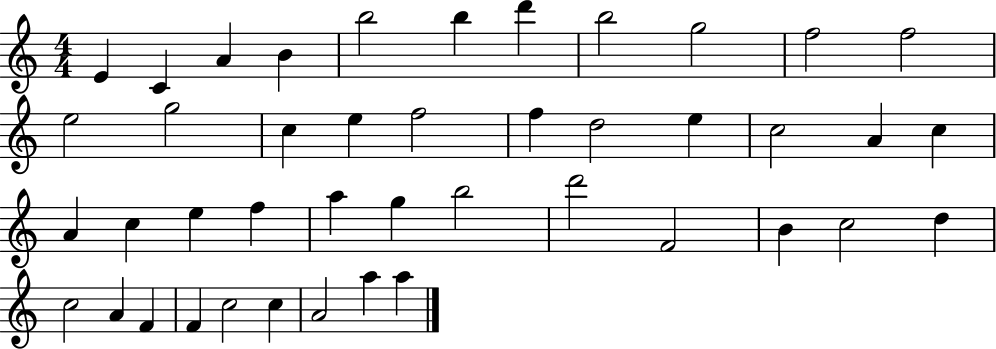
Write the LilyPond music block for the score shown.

{
  \clef treble
  \numericTimeSignature
  \time 4/4
  \key c \major
  e'4 c'4 a'4 b'4 | b''2 b''4 d'''4 | b''2 g''2 | f''2 f''2 | \break e''2 g''2 | c''4 e''4 f''2 | f''4 d''2 e''4 | c''2 a'4 c''4 | \break a'4 c''4 e''4 f''4 | a''4 g''4 b''2 | d'''2 f'2 | b'4 c''2 d''4 | \break c''2 a'4 f'4 | f'4 c''2 c''4 | a'2 a''4 a''4 | \bar "|."
}